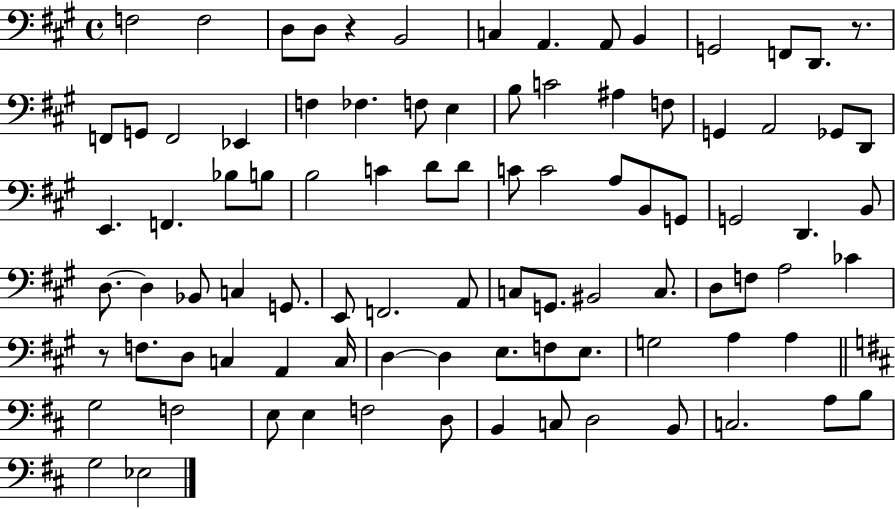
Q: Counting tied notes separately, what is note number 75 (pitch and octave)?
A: F3